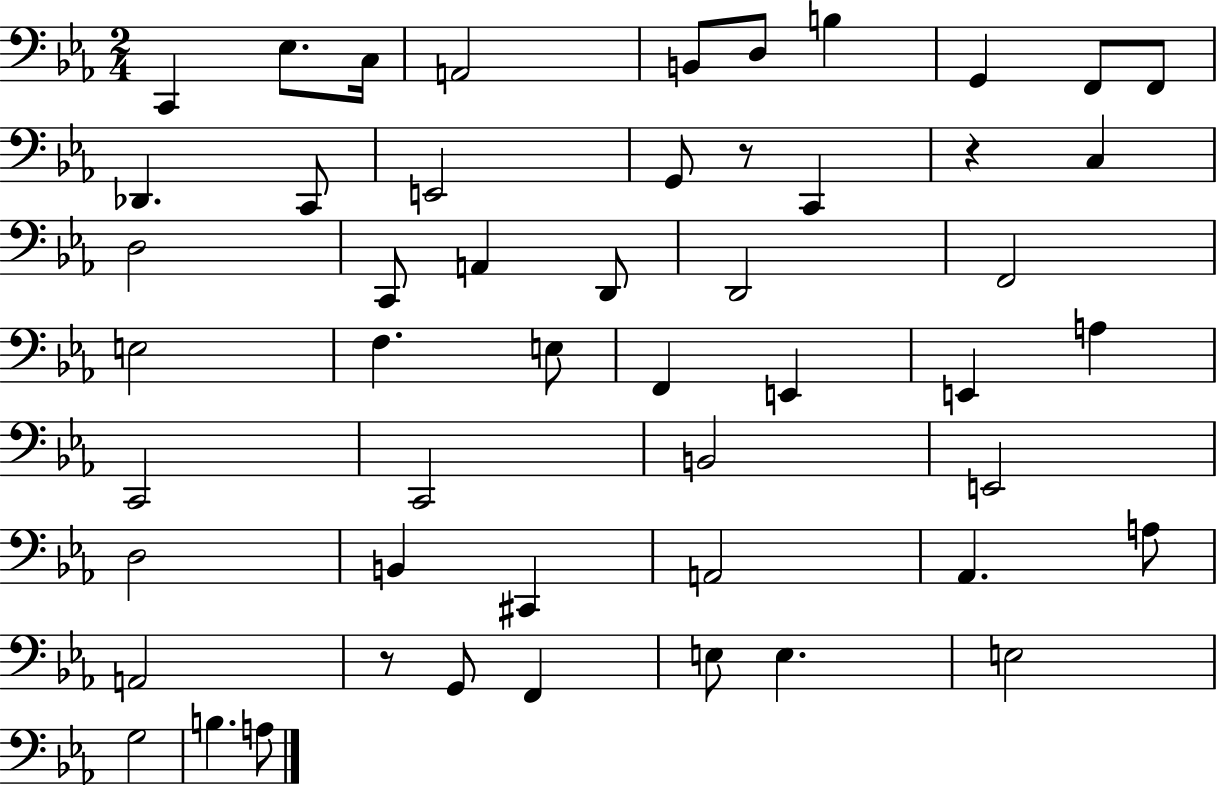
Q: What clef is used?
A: bass